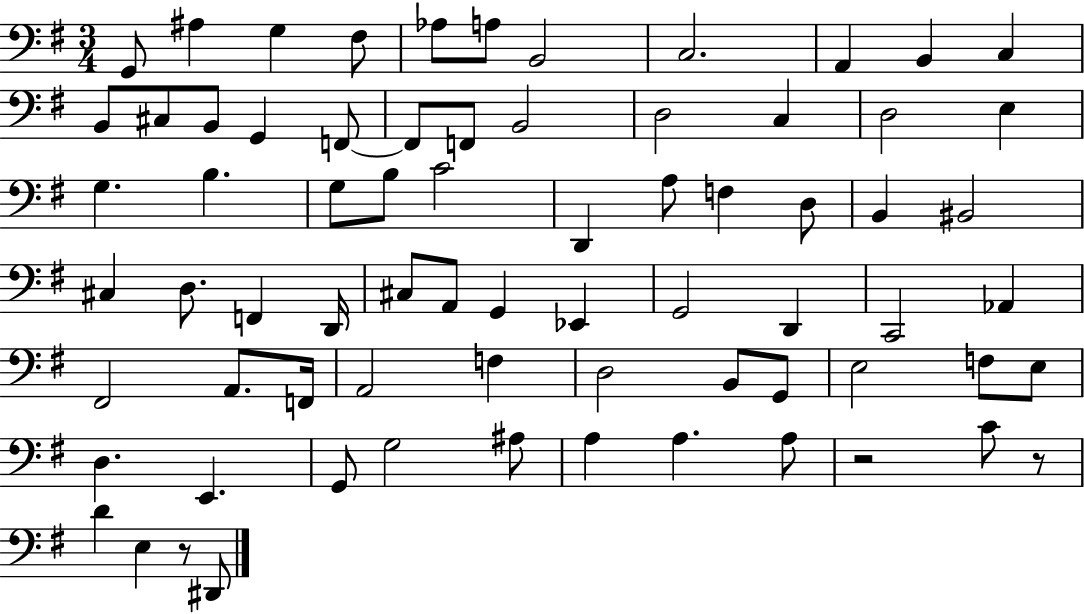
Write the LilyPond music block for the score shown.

{
  \clef bass
  \numericTimeSignature
  \time 3/4
  \key g \major
  g,8 ais4 g4 fis8 | aes8 a8 b,2 | c2. | a,4 b,4 c4 | \break b,8 cis8 b,8 g,4 f,8~ | f,8 f,8 b,2 | d2 c4 | d2 e4 | \break g4. b4. | g8 b8 c'2 | d,4 a8 f4 d8 | b,4 bis,2 | \break cis4 d8. f,4 d,16 | cis8 a,8 g,4 ees,4 | g,2 d,4 | c,2 aes,4 | \break fis,2 a,8. f,16 | a,2 f4 | d2 b,8 g,8 | e2 f8 e8 | \break d4. e,4. | g,8 g2 ais8 | a4 a4. a8 | r2 c'8 r8 | \break d'4 e4 r8 dis,8 | \bar "|."
}